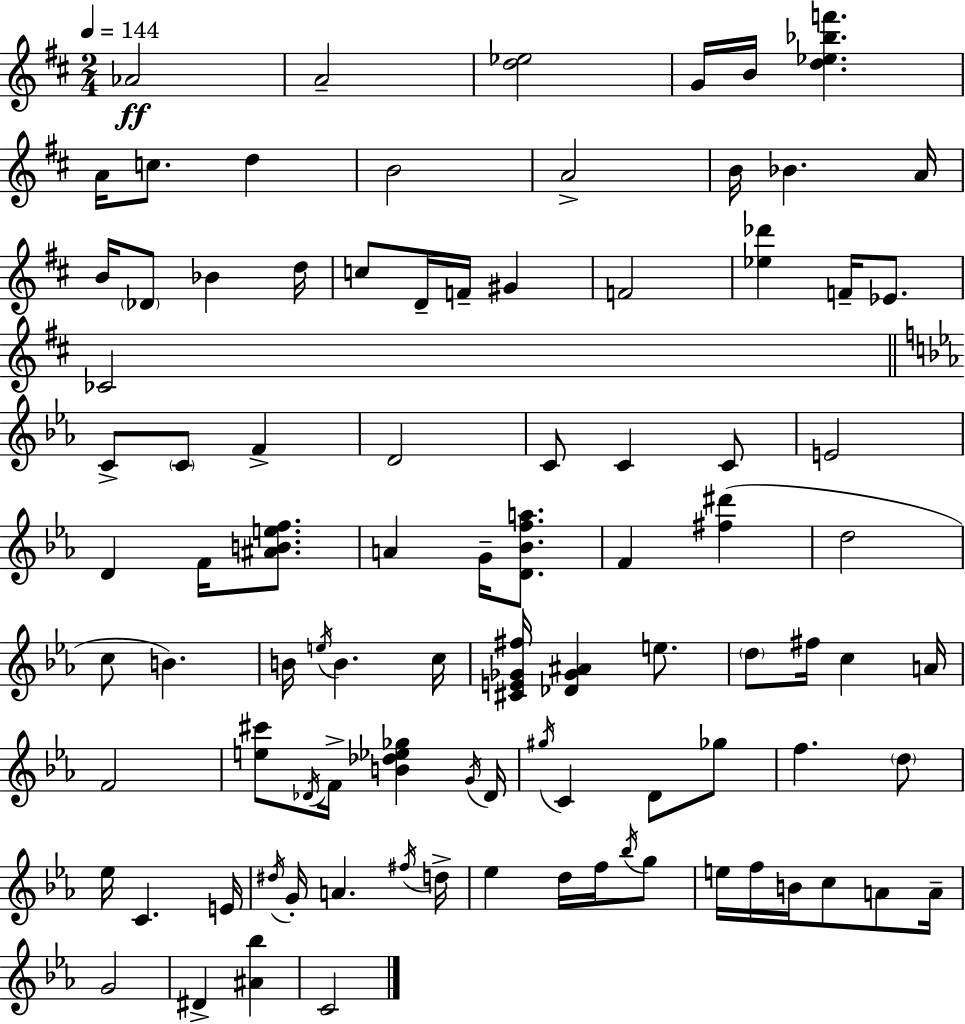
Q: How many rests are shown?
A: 0